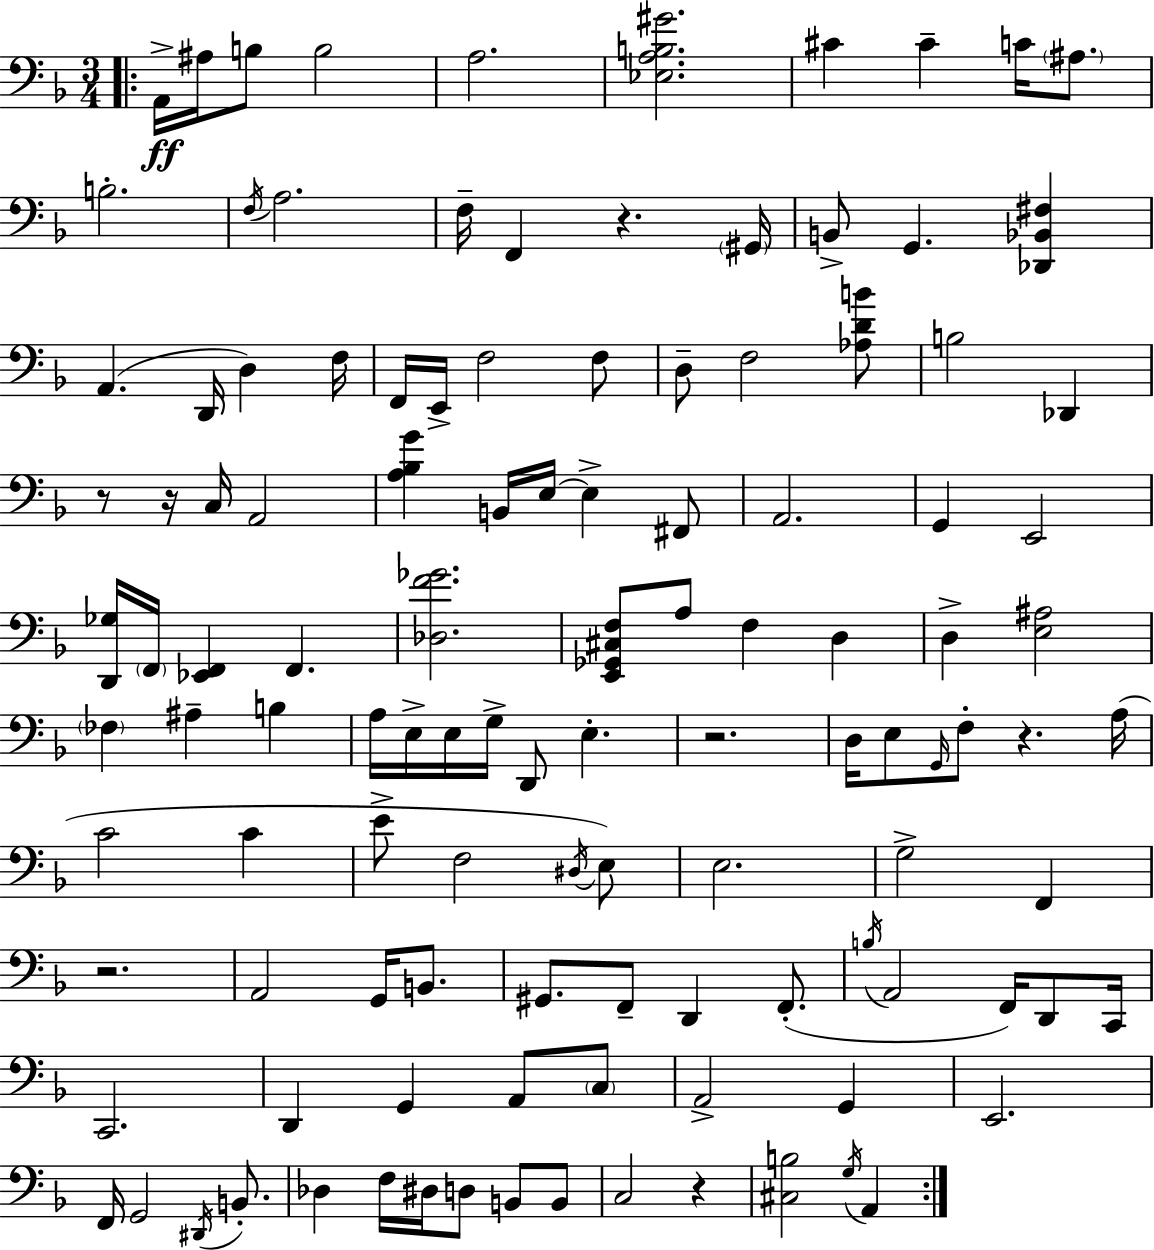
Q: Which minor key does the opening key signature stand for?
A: D minor